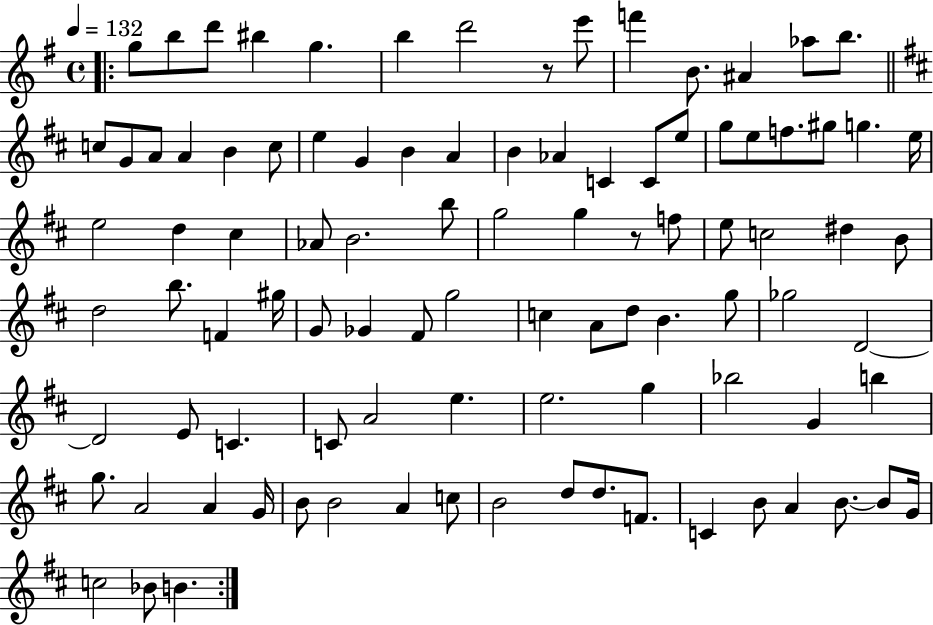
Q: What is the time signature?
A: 4/4